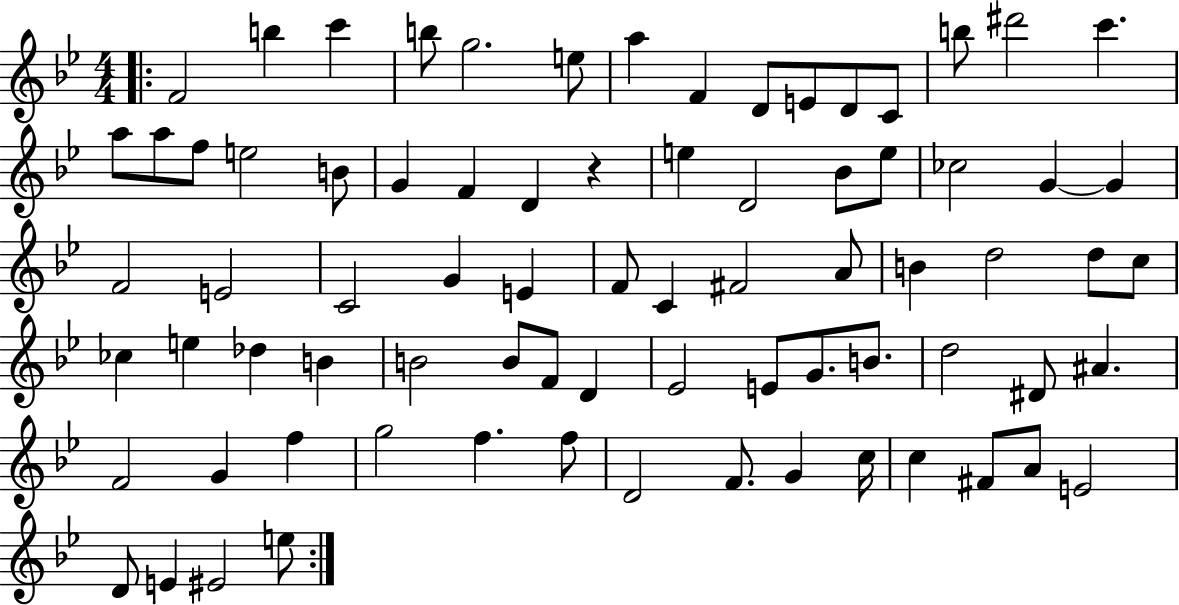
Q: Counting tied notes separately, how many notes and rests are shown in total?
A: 77